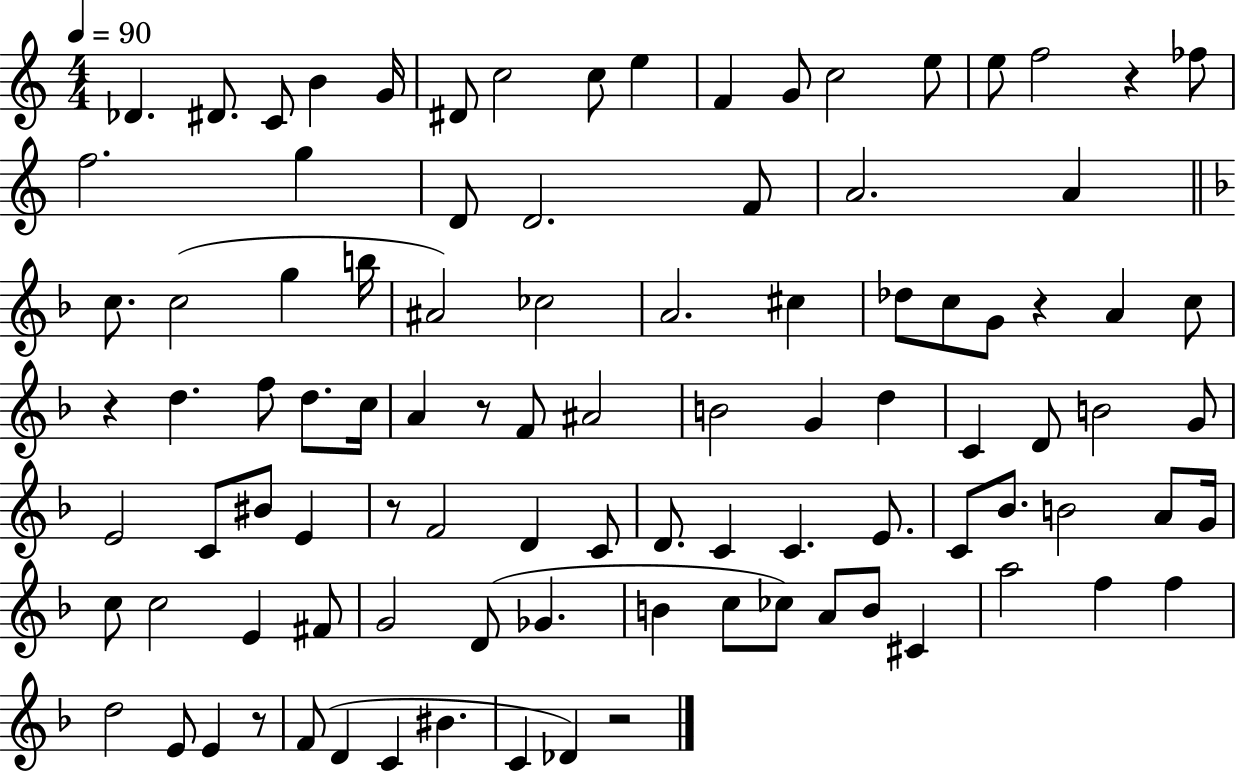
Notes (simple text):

Db4/q. D#4/e. C4/e B4/q G4/s D#4/e C5/h C5/e E5/q F4/q G4/e C5/h E5/e E5/e F5/h R/q Fb5/e F5/h. G5/q D4/e D4/h. F4/e A4/h. A4/q C5/e. C5/h G5/q B5/s A#4/h Cb5/h A4/h. C#5/q Db5/e C5/e G4/e R/q A4/q C5/e R/q D5/q. F5/e D5/e. C5/s A4/q R/e F4/e A#4/h B4/h G4/q D5/q C4/q D4/e B4/h G4/e E4/h C4/e B#4/e E4/q R/e F4/h D4/q C4/e D4/e. C4/q C4/q. E4/e. C4/e Bb4/e. B4/h A4/e G4/s C5/e C5/h E4/q F#4/e G4/h D4/e Gb4/q. B4/q C5/e Cb5/e A4/e B4/e C#4/q A5/h F5/q F5/q D5/h E4/e E4/q R/e F4/e D4/q C4/q B#4/q. C4/q Db4/q R/h